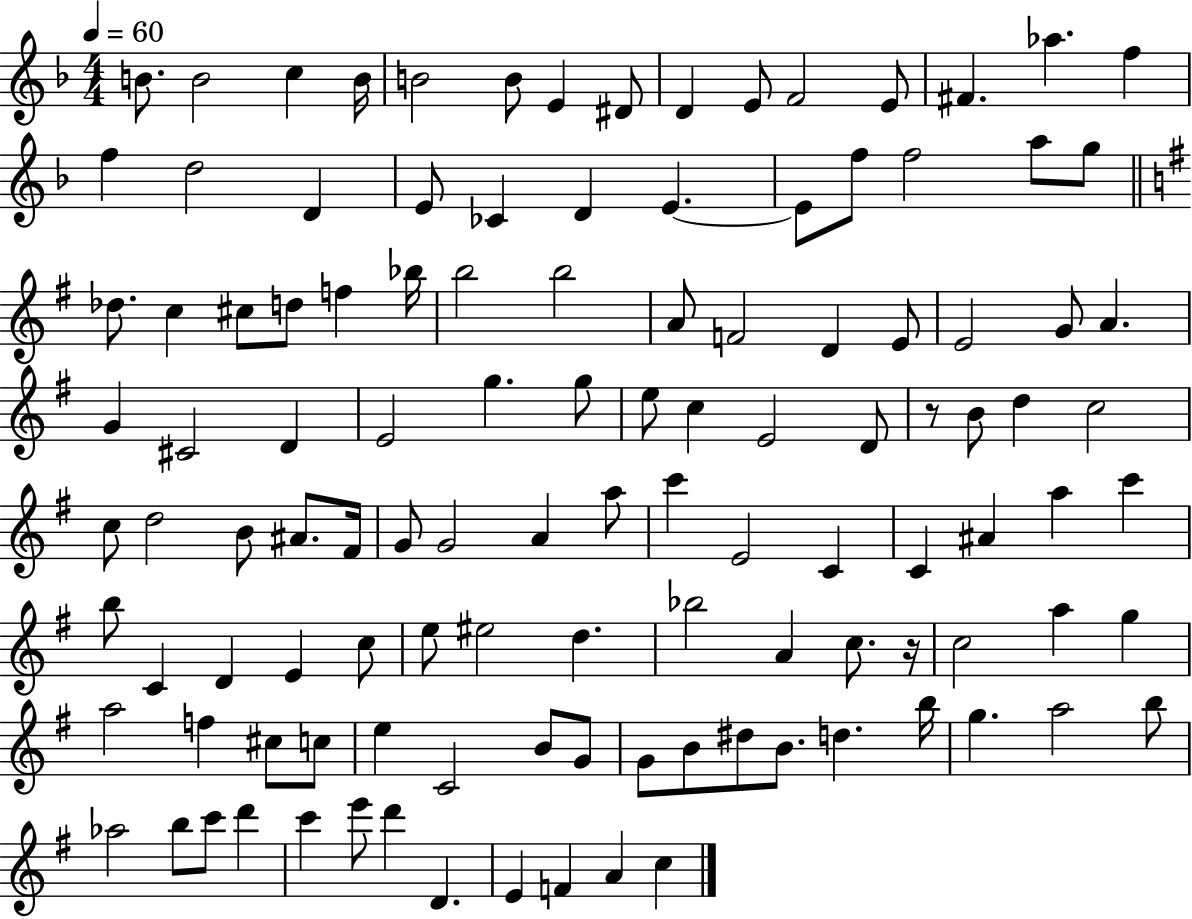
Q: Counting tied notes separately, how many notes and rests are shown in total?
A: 116